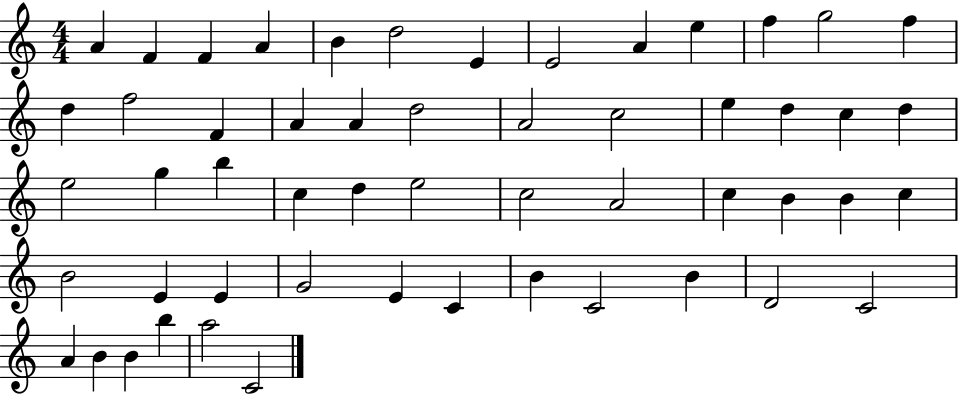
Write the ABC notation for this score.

X:1
T:
M:4/4
L:1/8
K:C
A2 F2 F2 A2 | B2 d4 E2 | E4 A2 e2 | f2 g4 f2 |
d2 f4 F2 | A2 A2 d4 | A4 c4 | e2 d2 c2 d2 |
e4 g2 b2 | c2 d2 e4 | c4 A4 | c2 B2 B2 c2 |
B4 E2 E2 | G4 E2 C2 | B2 C4 B2 | D4 C4 |
A2 B2 B2 b2 | a4 C4 |]